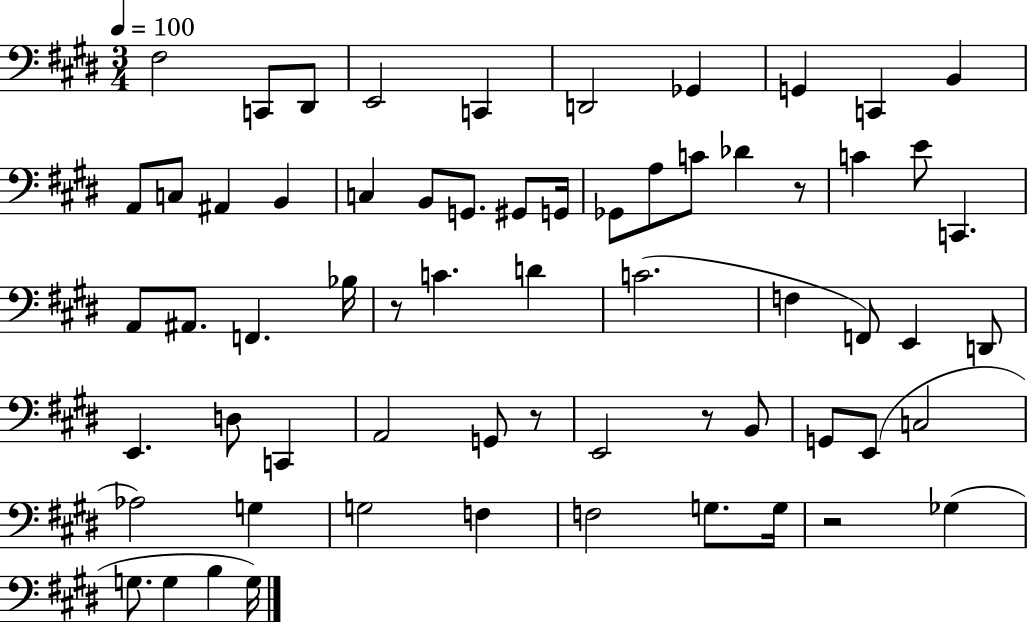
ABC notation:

X:1
T:
M:3/4
L:1/8
Q:1/4=100
K:E clef=bass
F,4 =C,, D,, | E,,4 =C,,2 | =D,,4 _G,,2 | =G,,2 =C,,2 B,,2 |
A,, =C, ^A,,2 B,,2 | =C,2 B,, =G,,3/2 ^G,, =G,,/2 | _G,, A, =C _D2 z | =C2 E =C,,3 |
A,, ^A,,3/2 =F,,3 _B,/2 | z =C3 =D2 | (=C6 | =F,2 =F,,) E,,2 =D,, |
E,,3 =D, =C,,2 | A,,4 =G,, z | E,,4 z B,, | =G,, (E,, =C,4 |
_A,4) =G,2 | =G,4 =F,2 | =F,4 =G,3/2 =G,/2 | z4 (_G,2 |
=G,3/2 =G,2 B,2 =G,/2) |]